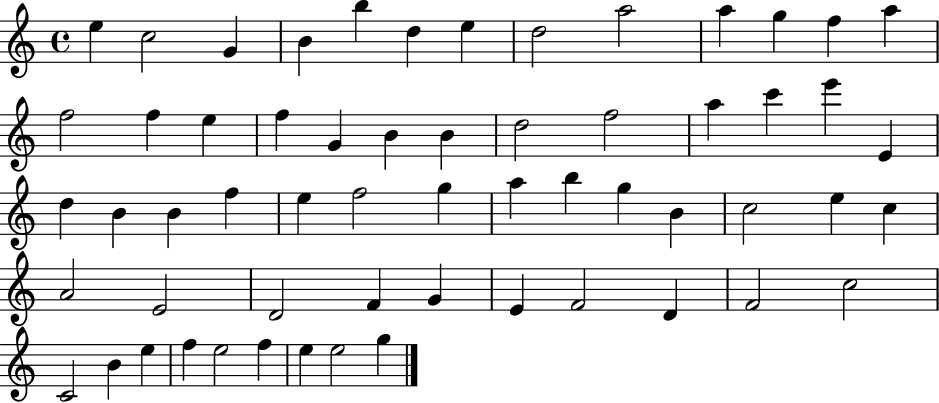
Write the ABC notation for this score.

X:1
T:
M:C
L:1/8
K:C
e2 c4 G2 | B2 b2 d2 e2 | d4 a4 | a2 g2 f2 a2 |
f4 f2 e2 | f2 G2 B2 B2 | d4 f4 | a2 c'2 e'2 E2 |
d2 B2 B2 f2 | e2 f4 g2 | a2 b2 g2 B2 | c4 e2 c2 |
A4 E4 | D4 F2 G2 | E2 F4 D2 | F4 c4 |
C4 B2 e2 | f2 e4 f2 | e2 e4 g2 |]